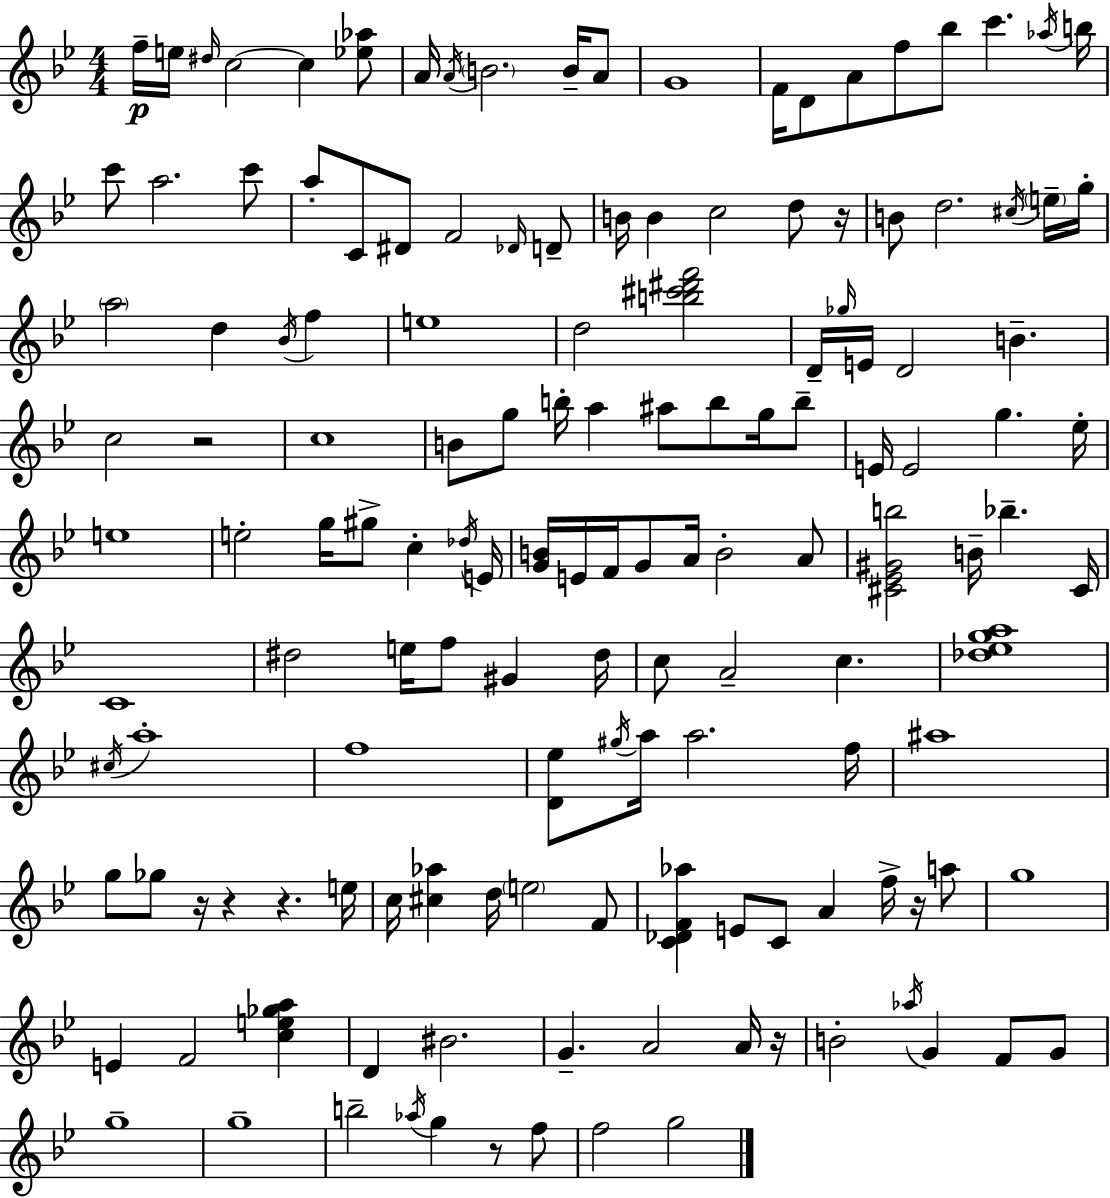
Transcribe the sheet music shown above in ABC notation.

X:1
T:
M:4/4
L:1/8
K:Bb
!p!!tenuto!f/2 =e/2 {^d/2} c4- c2 [_e_a] | A/2 {/A/2} =B6 !tenuto!=B/2 A | G8 | F/2 D A f b c'3 {/_a/2} =b/2 |
c' a6 c' | .a C ^D F4 {_D/2} !tenuto!=D | =B/2 =B2 c4 d z/2 | =B d6 {/^c/2} !tenuto!=e/2 .g/2 |
a4 d2 {/B/2} f2 | =e8 | d4 [=b^c'^d'f']4 | !tenuto!D/2 {_g/2} =E/2 D4 !tenuto!=B3 |
c4 z4 | c8 | =B g .=b/2 a2 ^a =b g/2 !tenuto!=b | =E/2 =E4 g3 ._e/2 |
=e8 | .=e4 g/2 !accent!^g .c2 {/_d/2} =E/2 | [G=B]/2 =E/2 F/2 G A/2 .=B4 A | [^CE^G=b]4 !tenuto!=B/2 !tenuto!_b3 ^C/2 |
C8 | ^d4 =e/2 f ^G2 ^d/2 | c !tenuto!A4 c3 | [_dega]8 |
{/^c/2} .a8 | f8 | [De] {/^g/2} a/2 a6 f/2 | ^a8 |
g _g z/2 z2 z3 =e/2 | c/2 [^c_a]2 d/2 =e4 F | [C_DF_a]2 =E C =A2 !accent!f/2 z/2 =a | g8 |
=E2 F4 [c=e_ga]2 | D2 ^B6 | !tenuto!G3 A4 A/2 z/2 | .=B4 {/_a/2} G2 F G |
!tenuto!g8 | !tenuto!g8 | !tenuto!=b4 {/_a/2} g2 z f | f4 g4 |]